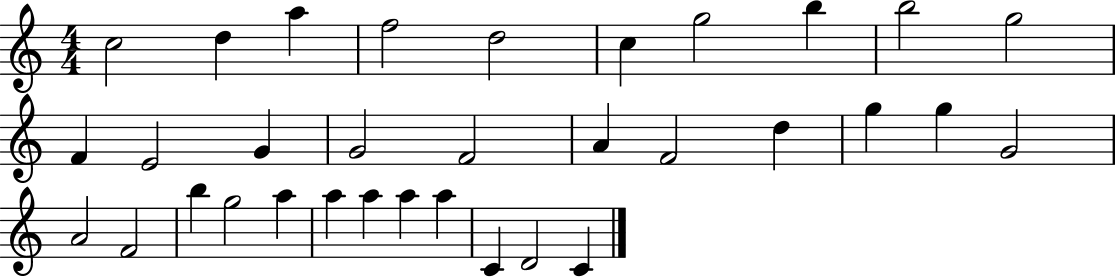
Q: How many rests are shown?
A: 0